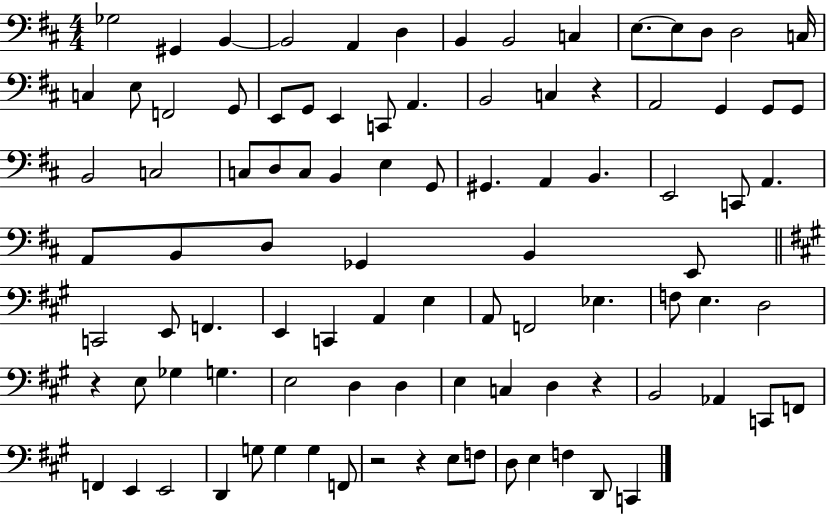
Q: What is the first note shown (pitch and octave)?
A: Gb3